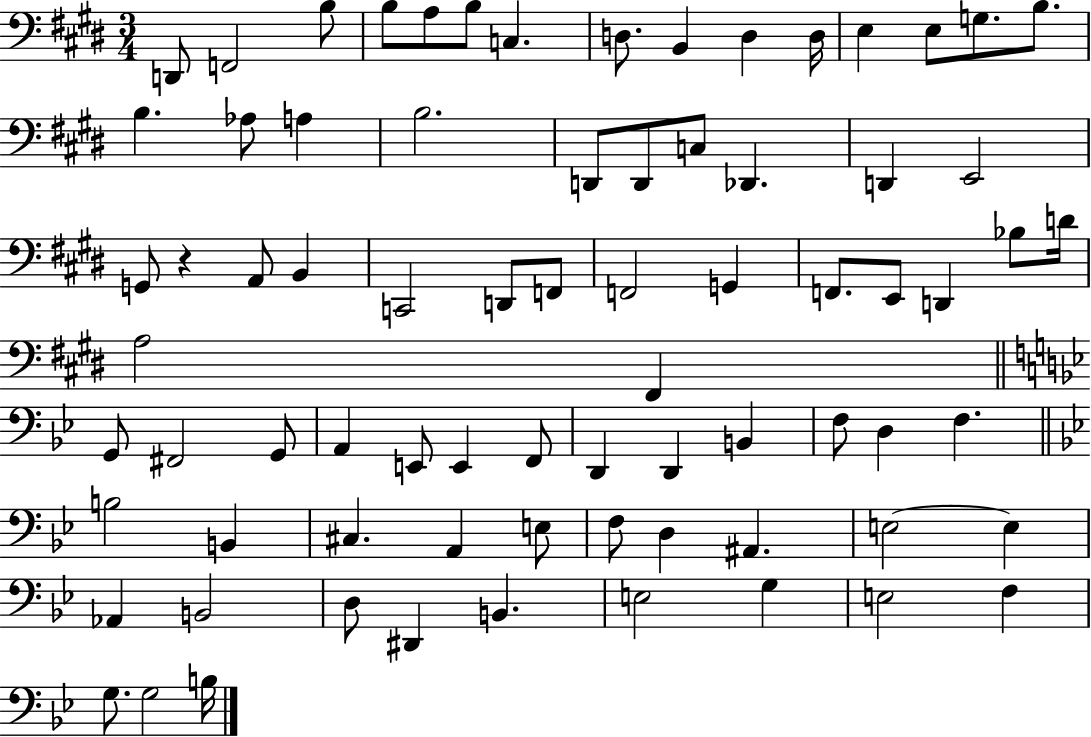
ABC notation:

X:1
T:
M:3/4
L:1/8
K:E clef=bass
=D,, =F,,4 B, | B, A, B, =C,3 | =D,3/2 B,,2 =D,2 =D,/2 | E,2 E, =G,3/2 B,3/2 |
B,3 _A, =A,2 | B,6 | =D,, =D,, =C, _D,,3 | =D,,2 E,,4 |
=G,, z2 A,, B,,2 | =C,,4 =D,, =F,, | =F,,4 =G,,2 | =F,,3/2 E,, =D,,2 _B, =D/2 |
A,4 F,,2 ||
K:Bb clef=bass
G,, ^F,,4 G,, | A,,2 =E,, =E,,2 F,, | D,,2 D,,2 =B,,2 | F, D,2 F,3 ||
K:Bb clef=bass
=B,4 =B,,2 | ^C,3 A,,2 =E, | F, D,2 ^A,,3 | =E,4- =E,2 |
_A,,2 =B,,4 | D, ^D,,2 =B,,3 | =E,4 G,2 | =E,4 F,2 |
G,3/2 G,4 =B,/2 |]